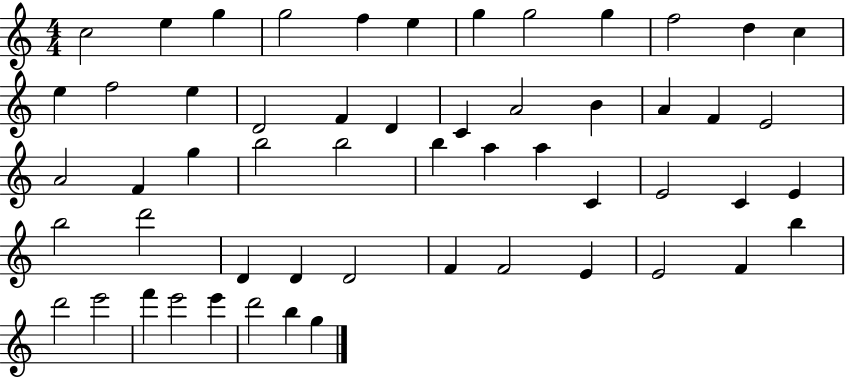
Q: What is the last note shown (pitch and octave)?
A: G5